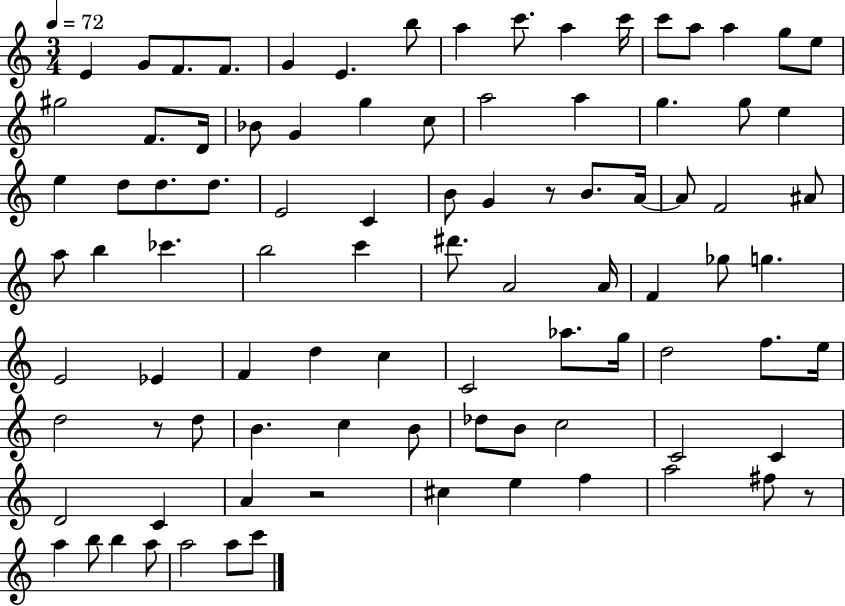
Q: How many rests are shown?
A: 4